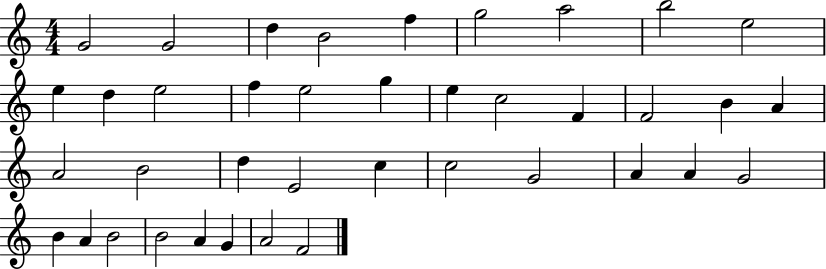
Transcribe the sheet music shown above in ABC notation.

X:1
T:
M:4/4
L:1/8
K:C
G4 G4 | d2 B4 f2 | g4 a4 | b4 e4 |
e2 d2 e4 | f2 e4 g2 | e2 c4 F2 | F4 B2 A2 |
A4 B4 | d2 E4 c2 | c4 G4 | A2 A2 G4 |
B2 A2 B4 | B4 A2 G2 | A4 F4 |]